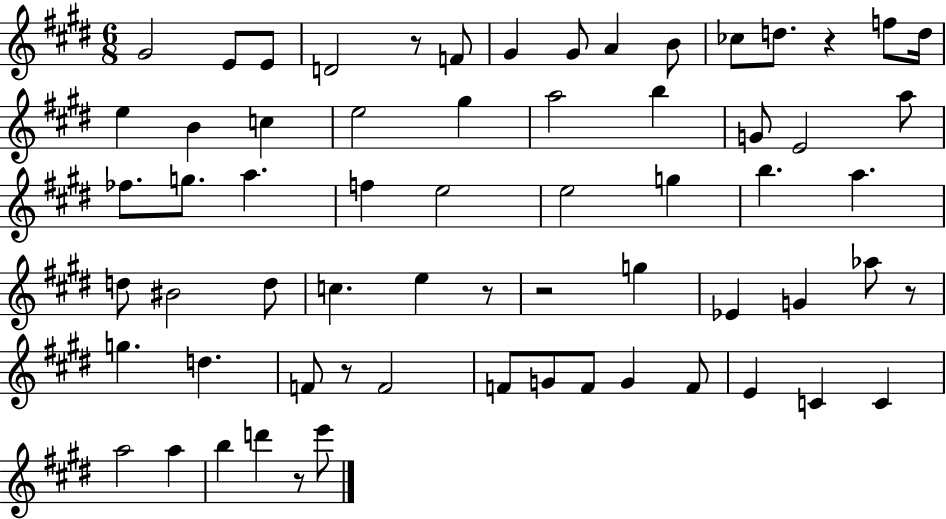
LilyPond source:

{
  \clef treble
  \numericTimeSignature
  \time 6/8
  \key e \major
  gis'2 e'8 e'8 | d'2 r8 f'8 | gis'4 gis'8 a'4 b'8 | ces''8 d''8. r4 f''8 d''16 | \break e''4 b'4 c''4 | e''2 gis''4 | a''2 b''4 | g'8 e'2 a''8 | \break fes''8. g''8. a''4. | f''4 e''2 | e''2 g''4 | b''4. a''4. | \break d''8 bis'2 d''8 | c''4. e''4 r8 | r2 g''4 | ees'4 g'4 aes''8 r8 | \break g''4. d''4. | f'8 r8 f'2 | f'8 g'8 f'8 g'4 f'8 | e'4 c'4 c'4 | \break a''2 a''4 | b''4 d'''4 r8 e'''8 | \bar "|."
}